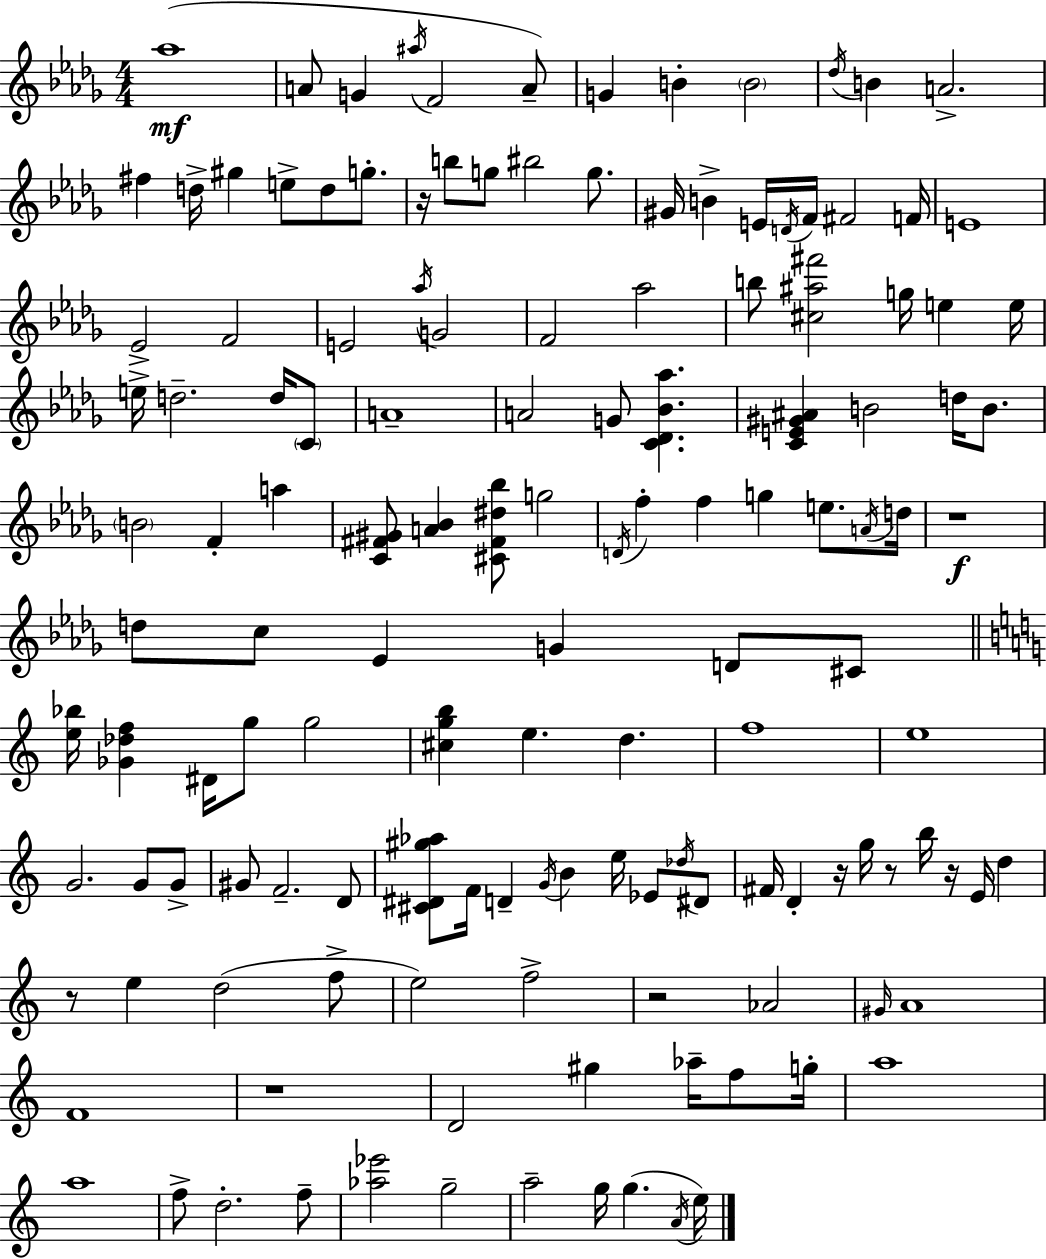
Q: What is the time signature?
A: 4/4